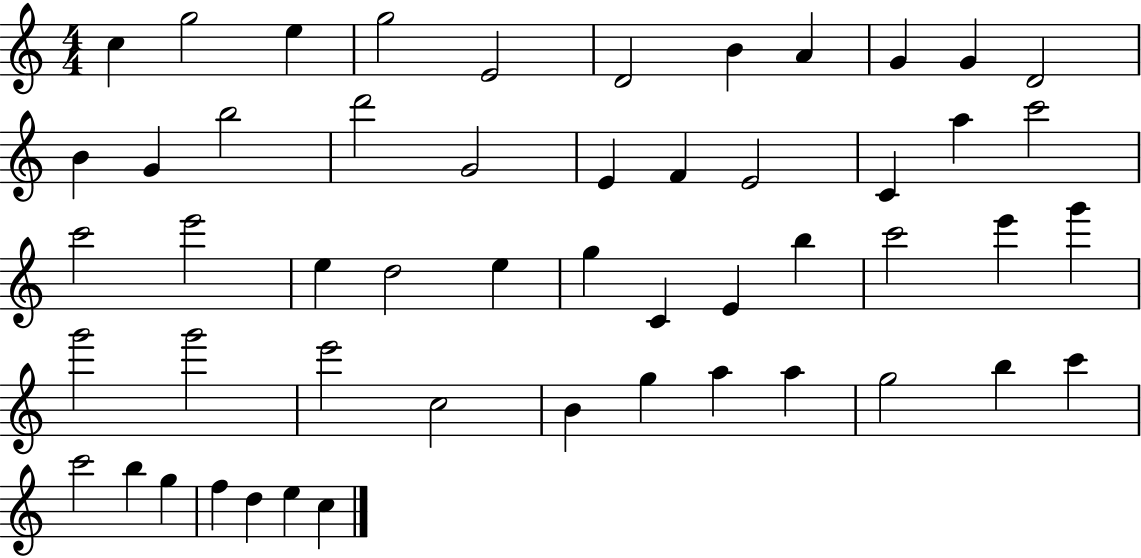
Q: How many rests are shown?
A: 0